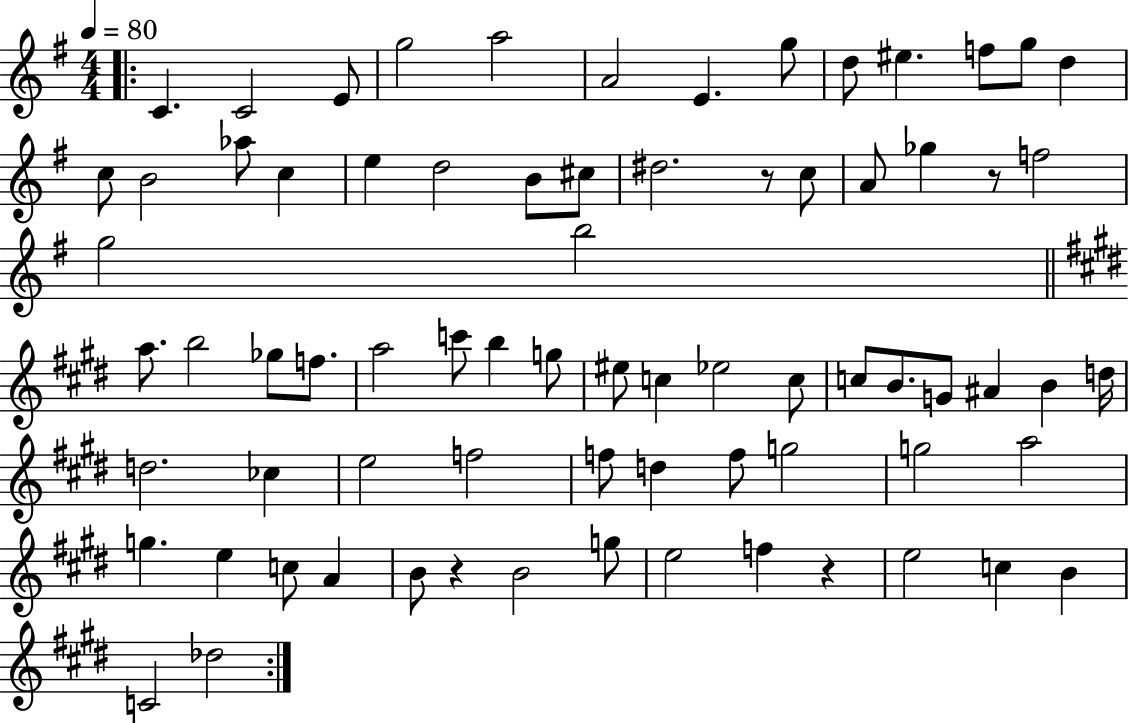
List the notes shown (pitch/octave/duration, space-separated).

C4/q. C4/h E4/e G5/h A5/h A4/h E4/q. G5/e D5/e E#5/q. F5/e G5/e D5/q C5/e B4/h Ab5/e C5/q E5/q D5/h B4/e C#5/e D#5/h. R/e C5/e A4/e Gb5/q R/e F5/h G5/h B5/h A5/e. B5/h Gb5/e F5/e. A5/h C6/e B5/q G5/e E#5/e C5/q Eb5/h C5/e C5/e B4/e. G4/e A#4/q B4/q D5/s D5/h. Cb5/q E5/h F5/h F5/e D5/q F5/e G5/h G5/h A5/h G5/q. E5/q C5/e A4/q B4/e R/q B4/h G5/e E5/h F5/q R/q E5/h C5/q B4/q C4/h Db5/h